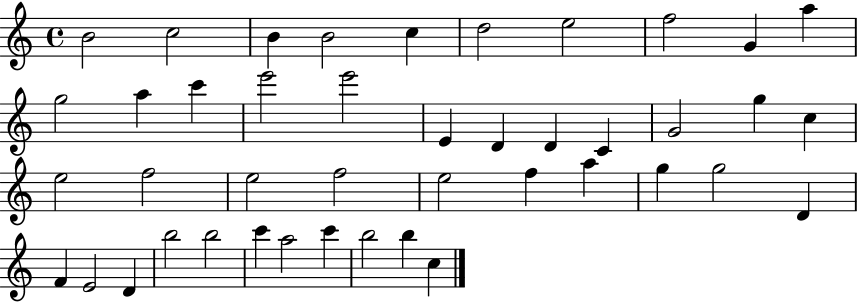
{
  \clef treble
  \time 4/4
  \defaultTimeSignature
  \key c \major
  b'2 c''2 | b'4 b'2 c''4 | d''2 e''2 | f''2 g'4 a''4 | \break g''2 a''4 c'''4 | e'''2 e'''2 | e'4 d'4 d'4 c'4 | g'2 g''4 c''4 | \break e''2 f''2 | e''2 f''2 | e''2 f''4 a''4 | g''4 g''2 d'4 | \break f'4 e'2 d'4 | b''2 b''2 | c'''4 a''2 c'''4 | b''2 b''4 c''4 | \break \bar "|."
}